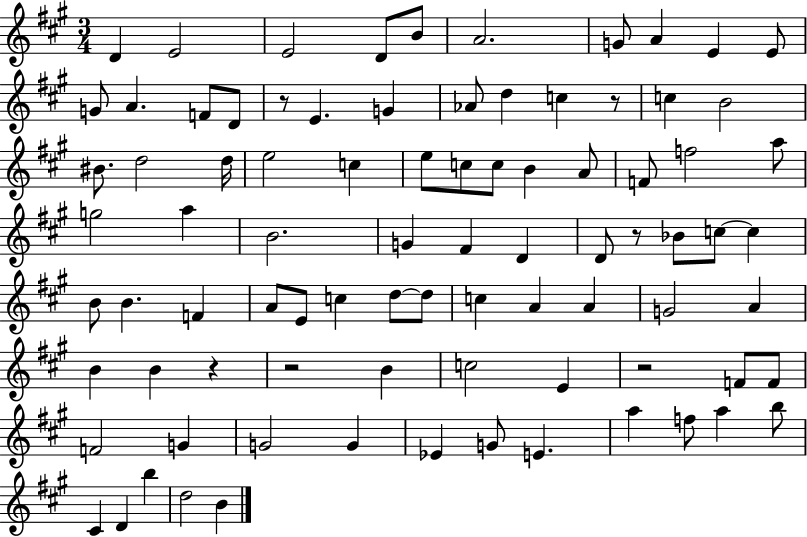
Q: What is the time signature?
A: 3/4